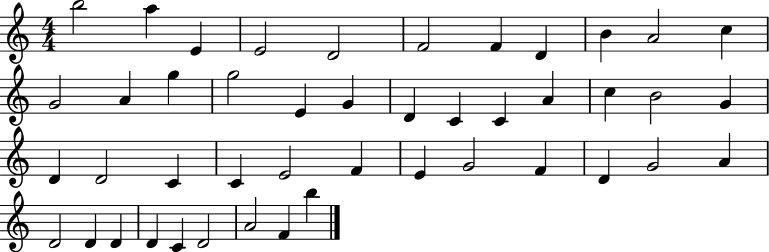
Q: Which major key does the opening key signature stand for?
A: C major